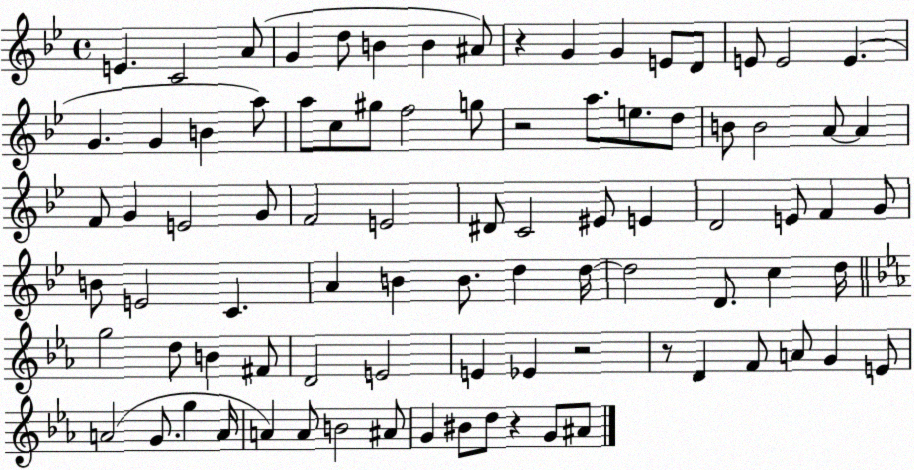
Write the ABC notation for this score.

X:1
T:
M:C
L:1/8
K:Bb
=E3 C4 (A | G2 d =B2 =B2 ^A) | z2 G2 G2 =E D | =E =E4 (=E3 |
G3 G2 =B2 a) | a c ^g f4 =g | z4 a3/2 =e3/2 d | =B =B4 A- A2 |
F G2 =E4 G | F4 =E4 | ^D C4 ^E =E2 | D4 =E F2 G |
=B =E4 C3 | A2 =B2 =B3/2 d2 d/2- | d4 D3/2 c2 d/2 ||
K:Cm
g4 d =B2 ^F | D4 =E4 | =E2 _E2 z4 | z D2 F =A G2 =E |
(=A4 G3/2 g2 =A/2 | =A2) =A =B4 ^A | G2 ^B d z2 G ^A |]